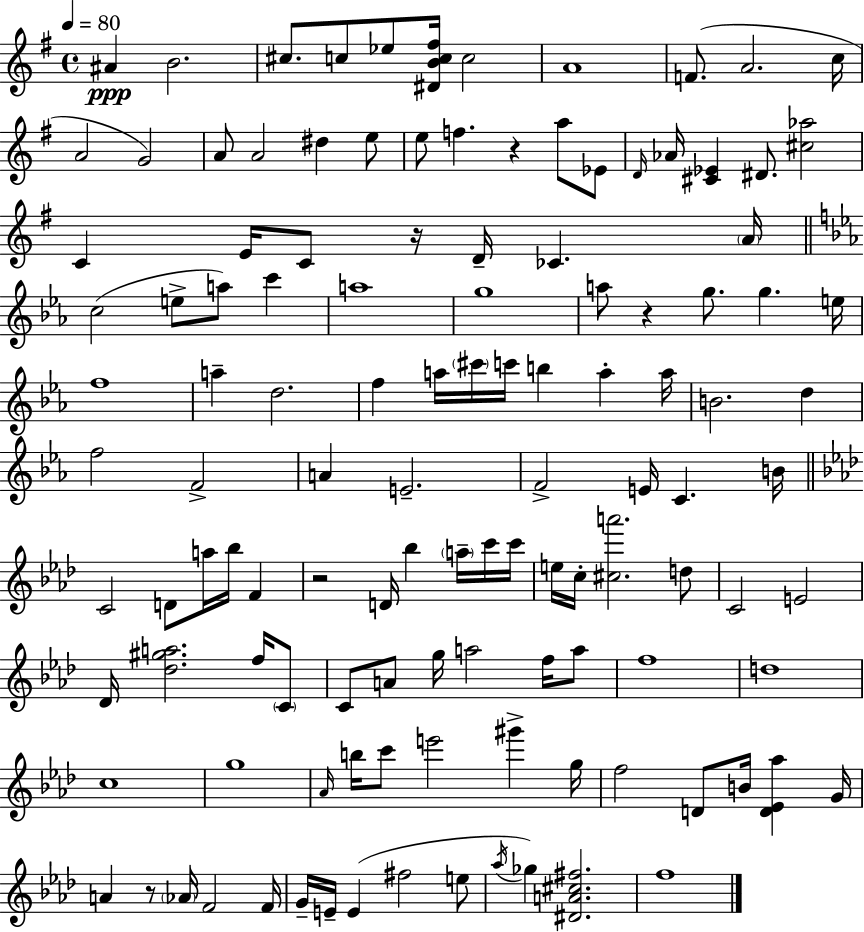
{
  \clef treble
  \time 4/4
  \defaultTimeSignature
  \key g \major
  \tempo 4 = 80
  ais'4\ppp b'2. | cis''8. c''8 ees''8 <dis' b' c'' fis''>16 c''2 | a'1 | f'8.( a'2. c''16 | \break a'2 g'2) | a'8 a'2 dis''4 e''8 | e''8 f''4. r4 a''8 ees'8 | \grace { d'16 } aes'16 <cis' ees'>4 dis'8. <cis'' aes''>2 | \break c'4 e'16 c'8 r16 d'16-- ces'4. \parenthesize a'16 | \bar "||" \break \key c \minor c''2( e''8-> a''8) c'''4 | a''1 | g''1 | a''8 r4 g''8. g''4. e''16 | \break f''1 | a''4-- d''2. | f''4 a''16 \parenthesize cis'''16 c'''16 b''4 a''4-. a''16 | b'2. d''4 | \break f''2 f'2-> | a'4 e'2.-- | f'2-> e'16 c'4. b'16 | \bar "||" \break \key aes \major c'2 d'8 a''16 bes''16 f'4 | r2 d'16 bes''4 \parenthesize a''16-- c'''16 c'''16 | e''16 c''16-. <cis'' a'''>2. d''8 | c'2 e'2 | \break des'16 <des'' gis'' a''>2. f''16 \parenthesize c'8 | c'8 a'8 g''16 a''2 f''16 a''8 | f''1 | d''1 | \break c''1 | g''1 | \grace { aes'16 } b''16 c'''8 e'''2 gis'''4-> g''16 | f''2 d'8 b'16 <d' ees' aes''>4 g'16 | \break a'4 r8 \parenthesize aes'16 f'2 f'16 | g'16-- e'16-- e'4( fis''2 e''8 | \acciaccatura { aes''16 } ges''4) <dis' a' cis'' fis''>2. | f''1 | \break \bar "|."
}